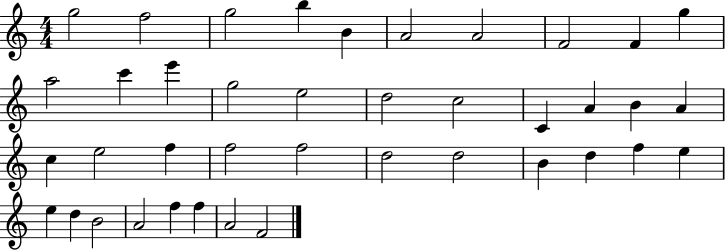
G5/h F5/h G5/h B5/q B4/q A4/h A4/h F4/h F4/q G5/q A5/h C6/q E6/q G5/h E5/h D5/h C5/h C4/q A4/q B4/q A4/q C5/q E5/h F5/q F5/h F5/h D5/h D5/h B4/q D5/q F5/q E5/q E5/q D5/q B4/h A4/h F5/q F5/q A4/h F4/h